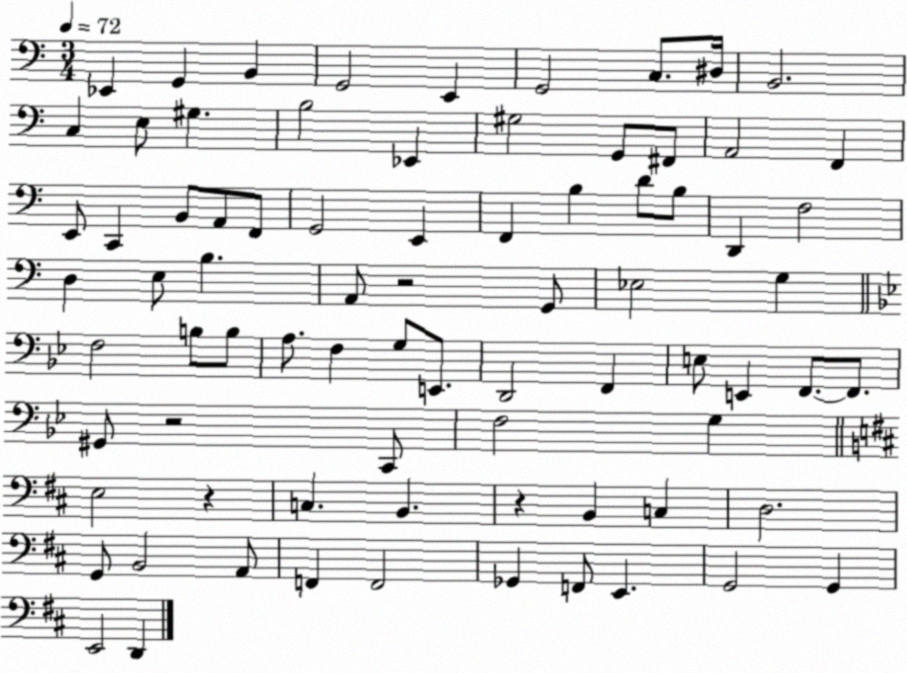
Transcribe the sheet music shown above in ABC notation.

X:1
T:
M:3/4
L:1/8
Q:1/4=72
K:C clef=bass
_E,,2 G,,2 B,,2 | G,,4 E,,2 | G,,4 C,3/2 ^D,/2 | B,,6 |
C,2 E, ^G,3 | B,4 _E,,2 | ^G,4 =G,, ^F,, | A,,4 F,,2 |
E,, C,,2 B,, A,, F,, | G,,4 E,,2 | F,,2 B,2 D B, | D,,2 F,4 |
D,2 E, B,3 | A,, z4 G,, | _E,4 G,2 ||
K:Bb clef=bass
F,4 =B, =B, | A,3/2 F,2 G, =E,,3/2 | D,,4 F,,2 | =E, =E,,2 F,,3/2- F,,3/2 |
^G,, z4 C,, | F,4 G,2 ||
K:D clef=bass
E,4 z2 | =C,3 B,,3 | z2 B,,2 =C,2 | D,6 |
G,, B,,4 A,, | =F,,2 =F,,4 | _G,,2 =F,, E,,3 | G,,4 G,,2 |
E,,4 D,,2 |]